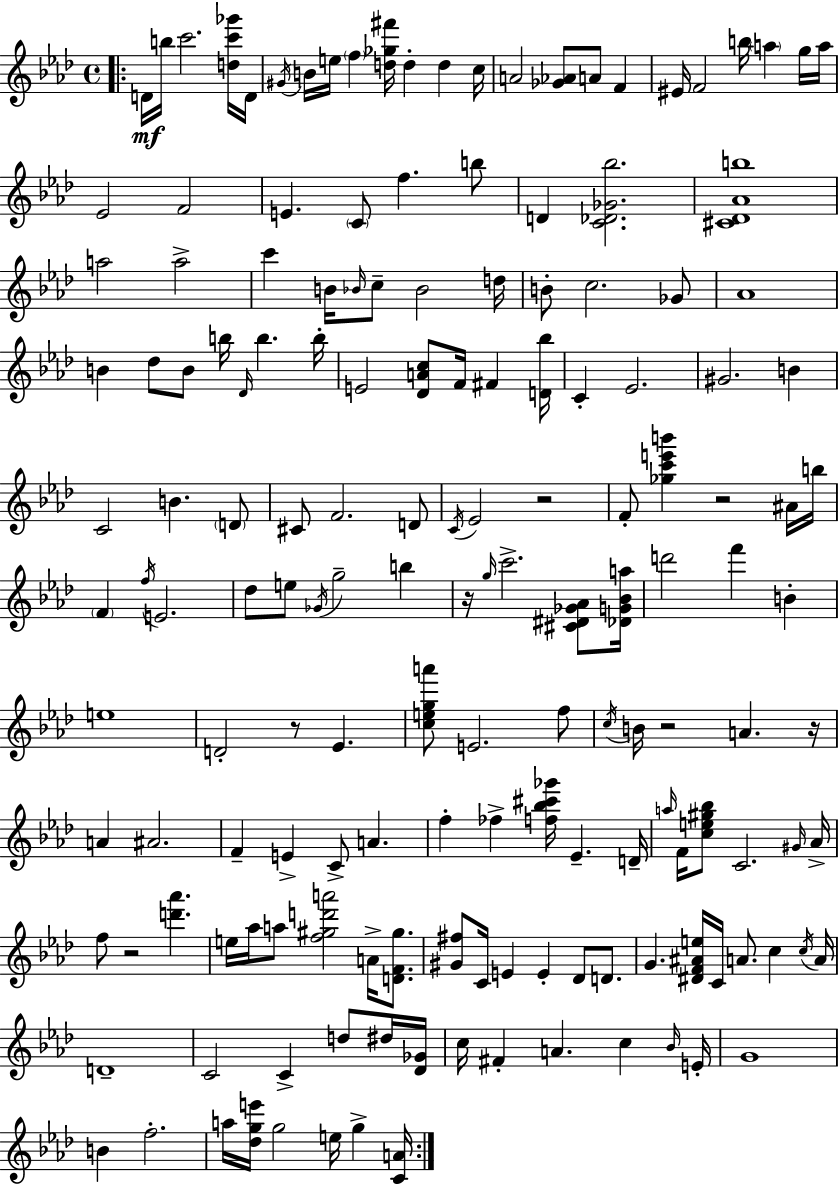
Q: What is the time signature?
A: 4/4